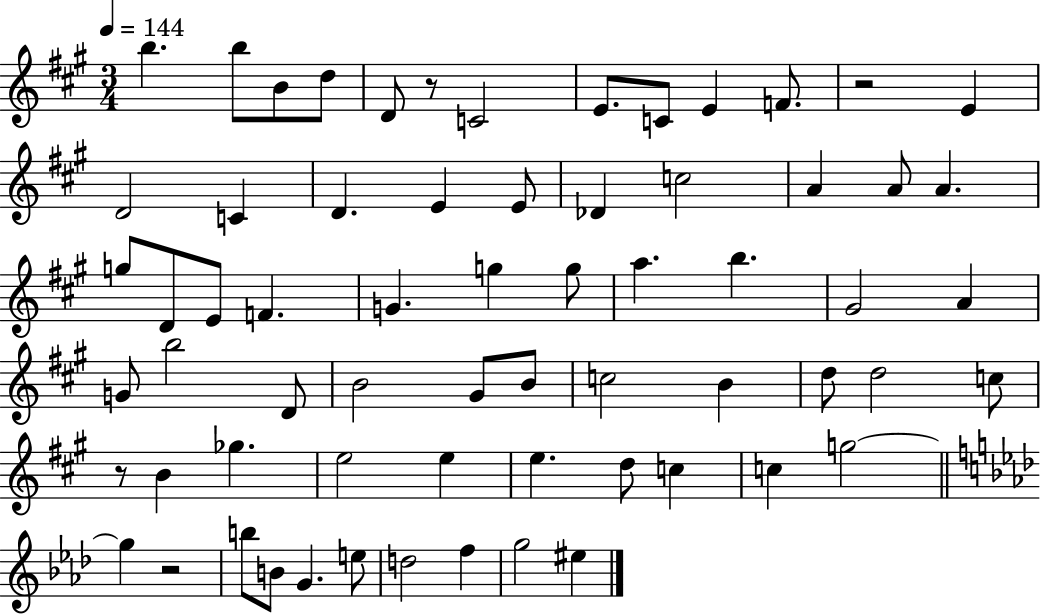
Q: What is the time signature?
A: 3/4